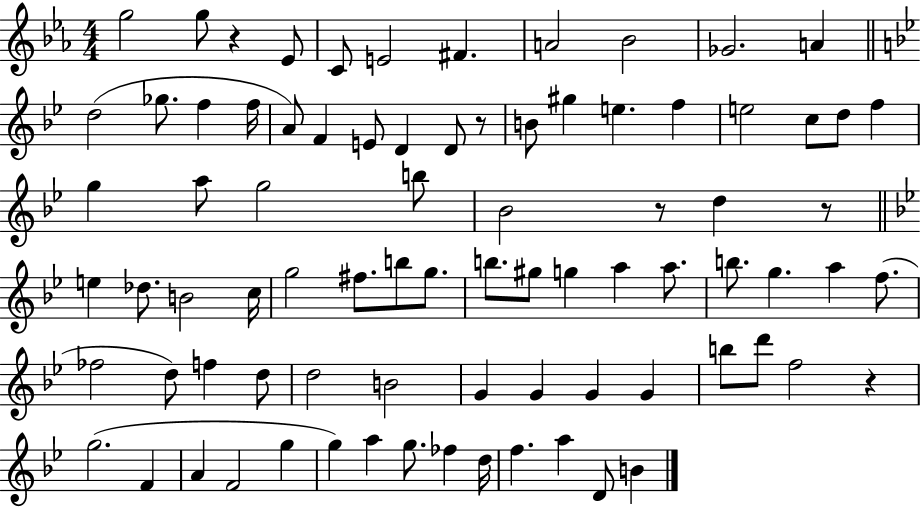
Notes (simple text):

G5/h G5/e R/q Eb4/e C4/e E4/h F#4/q. A4/h Bb4/h Gb4/h. A4/q D5/h Gb5/e. F5/q F5/s A4/e F4/q E4/e D4/q D4/e R/e B4/e G#5/q E5/q. F5/q E5/h C5/e D5/e F5/q G5/q A5/e G5/h B5/e Bb4/h R/e D5/q R/e E5/q Db5/e. B4/h C5/s G5/h F#5/e. B5/e G5/e. B5/e. G#5/e G5/q A5/q A5/e. B5/e. G5/q. A5/q F5/e. Fb5/h D5/e F5/q D5/e D5/h B4/h G4/q G4/q G4/q G4/q B5/e D6/e F5/h R/q G5/h. F4/q A4/q F4/h G5/q G5/q A5/q G5/e. Fb5/q D5/s F5/q. A5/q D4/e B4/q